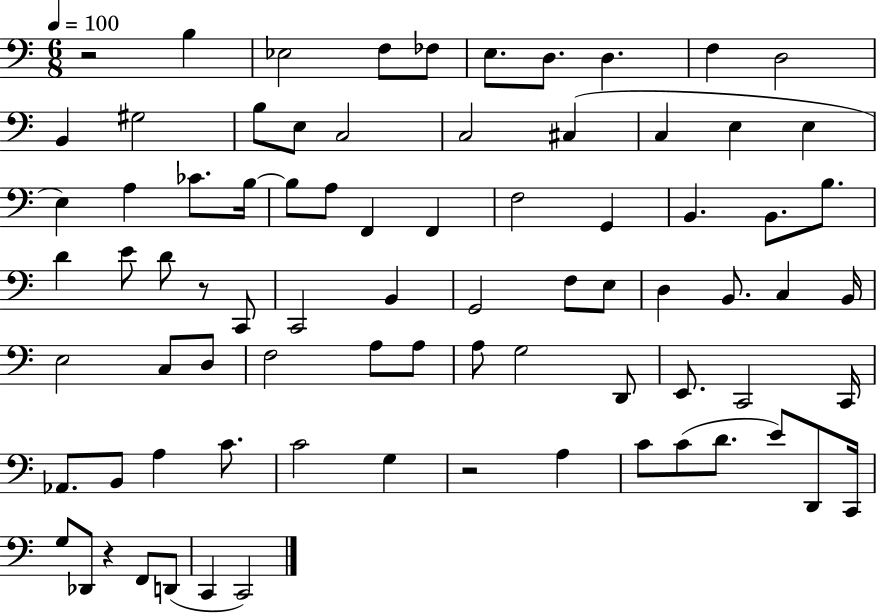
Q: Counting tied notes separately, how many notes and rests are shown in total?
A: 80